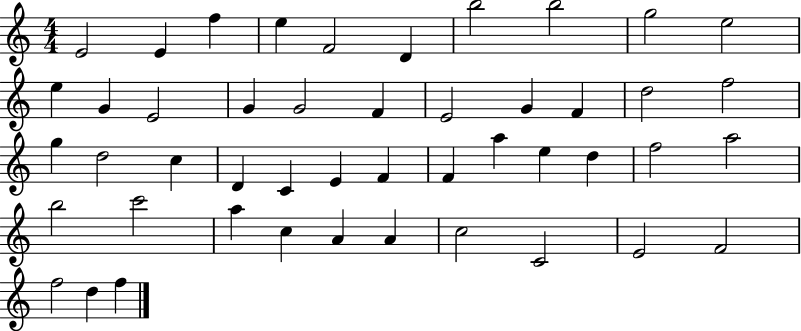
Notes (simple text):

E4/h E4/q F5/q E5/q F4/h D4/q B5/h B5/h G5/h E5/h E5/q G4/q E4/h G4/q G4/h F4/q E4/h G4/q F4/q D5/h F5/h G5/q D5/h C5/q D4/q C4/q E4/q F4/q F4/q A5/q E5/q D5/q F5/h A5/h B5/h C6/h A5/q C5/q A4/q A4/q C5/h C4/h E4/h F4/h F5/h D5/q F5/q